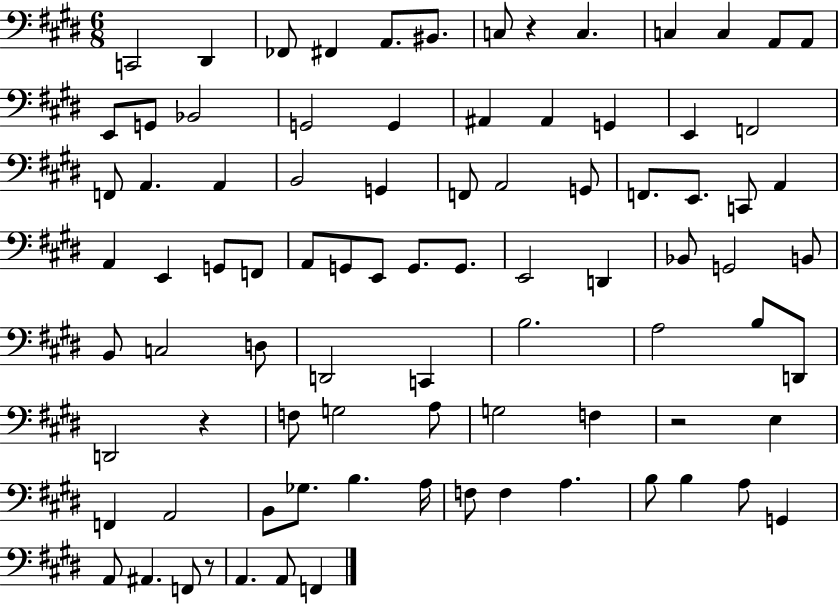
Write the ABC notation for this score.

X:1
T:
M:6/8
L:1/8
K:E clef=bass
=C,,4 D,,2 | _F,, ^F,,2 A,,3/2 ^B,,3/2 | =C, z2 =C,3 | =C,2 =C,2 A,, A,, |
E,, =G,, _B,,4 | =G,,4 =G,,2 | ^A,,2 ^A,,2 =G,,2 | E,,2 =F,,4 |
=F,, A,,3 A,,2 | B,,4 =G,,2 | =F,, A,,4 =G,, | =F,,3/2 E,,3/2 =C,, A,,2 |
A,,2 E,,2 =G,, =F,, | A,, =G,, E,, =G,,3/2 =G,,3/2 | E,,4 =D,,2 | _B,, =G,,4 =B,, |
B,, =C,4 =D, | =D,,4 =C,,2 | B,6 | A,4 B, =D,, |
=D,,4 z2 | =F, =G,4 A, | =G,4 =F,2 | z4 E,2 |
=F,,2 A,,4 | B,, _G,3/2 B,3 A,/2 | =F, =F,2 A,3 | B, B,2 A, =G,,2 |
A,, ^A,,3 =F,, z | A,,3 A,, =F,,2 |]